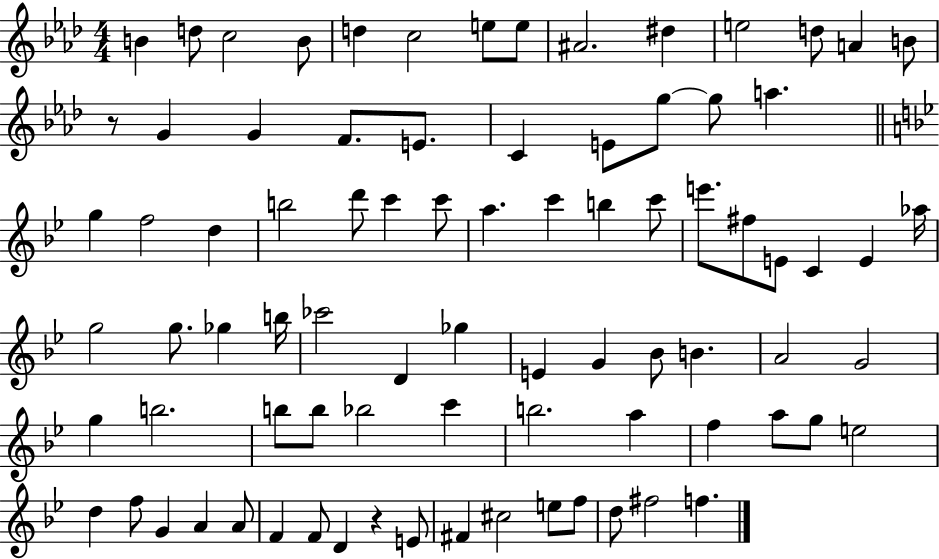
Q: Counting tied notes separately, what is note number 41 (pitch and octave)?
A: G5